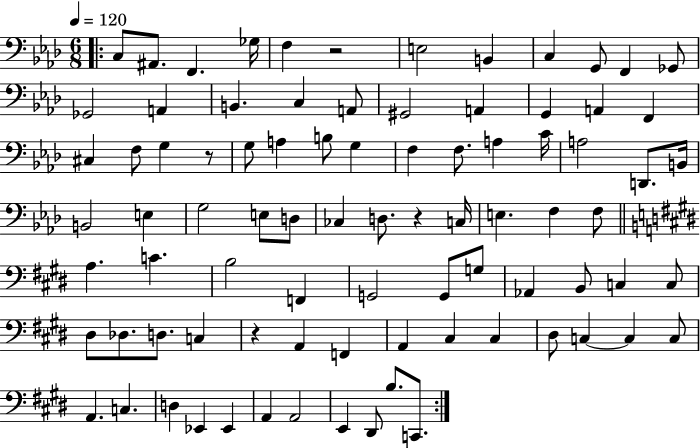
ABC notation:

X:1
T:
M:6/8
L:1/8
Q:1/4=120
K:Ab clef=bass
|: C, ^A,,3/2 F,,3 _G,/2 | F,2 z4 | =E,4 =B,,2 | C,2 G,, F,,2 _G,, |
_G,,4 =A,,2 | =B,,3 C,2 =A,, | ^G,,4 =A,,2 | G,,2 =A,,2 F,,2 |
^C,2 F, G,2 z | G, =A,2 =B, G,2 | F,2 F,3/2 =A,2 C/2 | =A,4 =D,,3/2 =B,,/2 |
=B,,4 =E,2 | G,4 =E, =D, | _C,2 =D,3/2 z2 =C,/2 | =E,3 F,2 F, ||
K:E clef=bass
A,3 =C3 | B,4 =F,,2 | =G,,4 =G,, =G, | _A,,2 B,, =C,2 =C, |
D, _D,3/2 =D,3/2 =C,2 | z2 A,,2 =F,,2 | A,,2 C,2 C,2 | D, =C,2- =C,2 =C, |
A,,3 =C,3 | =D,2 _E,,2 _E,,2 | A,,2 A,,4 | E,,2 D,, B,3/2 =C,,3/2 :|